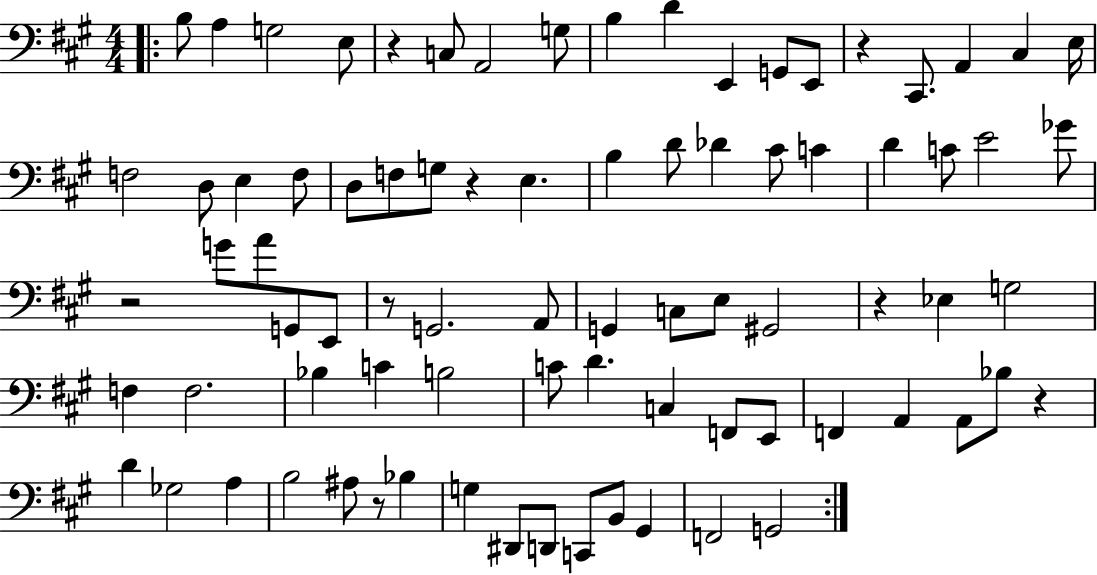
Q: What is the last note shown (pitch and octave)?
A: G2